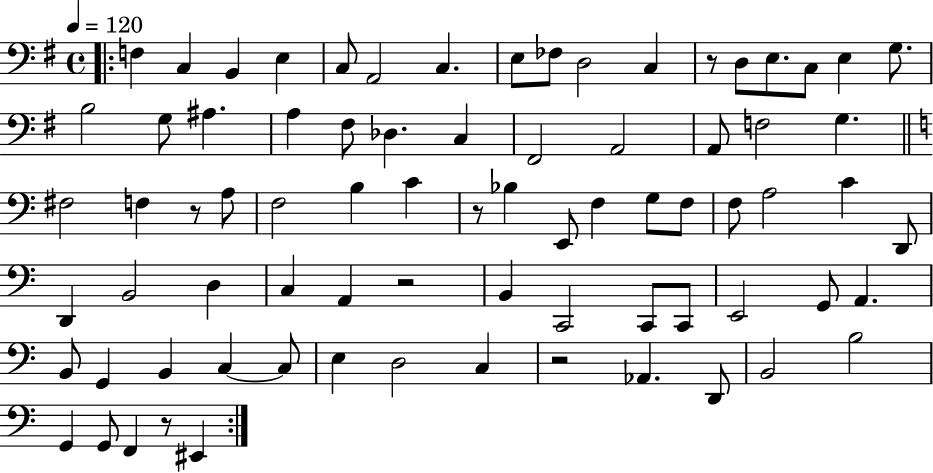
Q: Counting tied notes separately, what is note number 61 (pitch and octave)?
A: E3